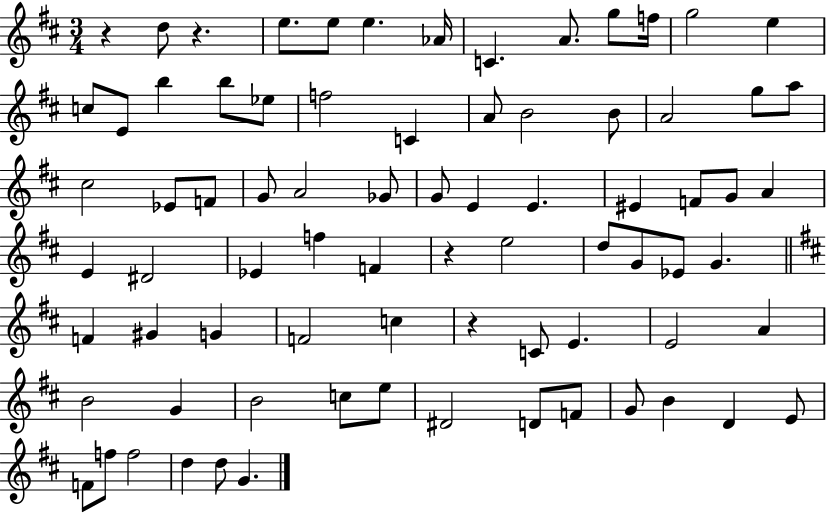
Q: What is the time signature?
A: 3/4